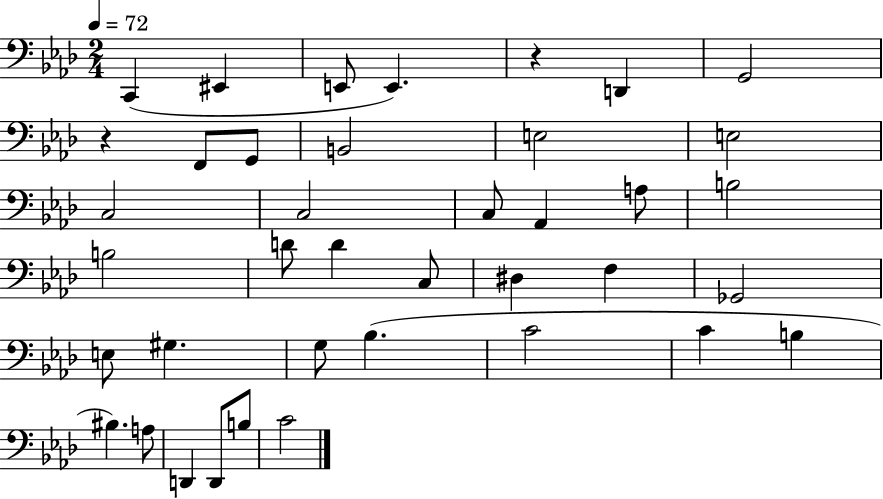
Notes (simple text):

C2/q E#2/q E2/e E2/q. R/q D2/q G2/h R/q F2/e G2/e B2/h E3/h E3/h C3/h C3/h C3/e Ab2/q A3/e B3/h B3/h D4/e D4/q C3/e D#3/q F3/q Gb2/h E3/e G#3/q. G3/e Bb3/q. C4/h C4/q B3/q B#3/q. A3/e D2/q D2/e B3/e C4/h